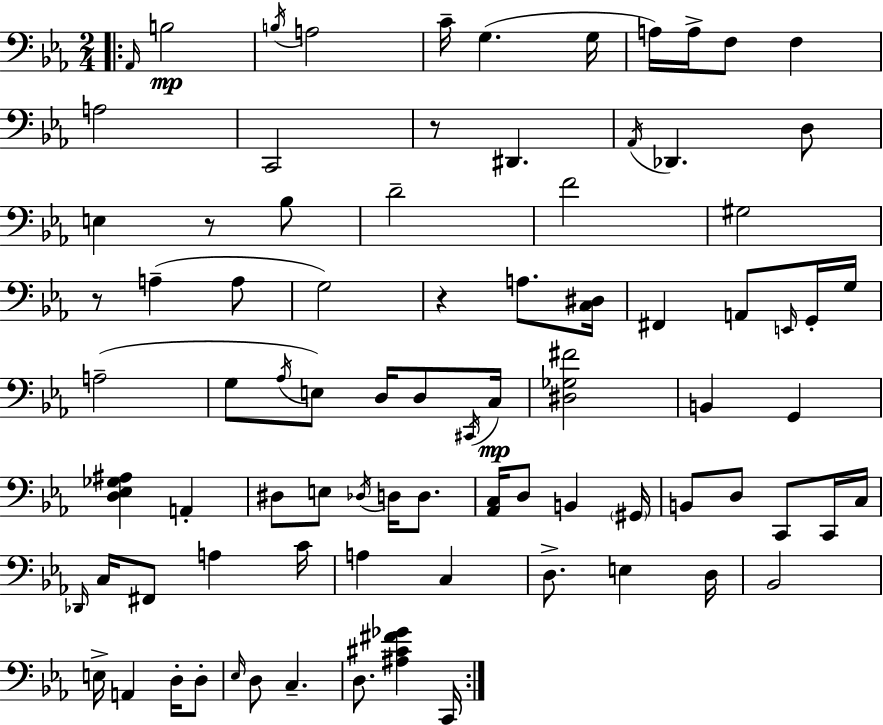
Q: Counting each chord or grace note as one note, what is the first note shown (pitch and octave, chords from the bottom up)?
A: Ab2